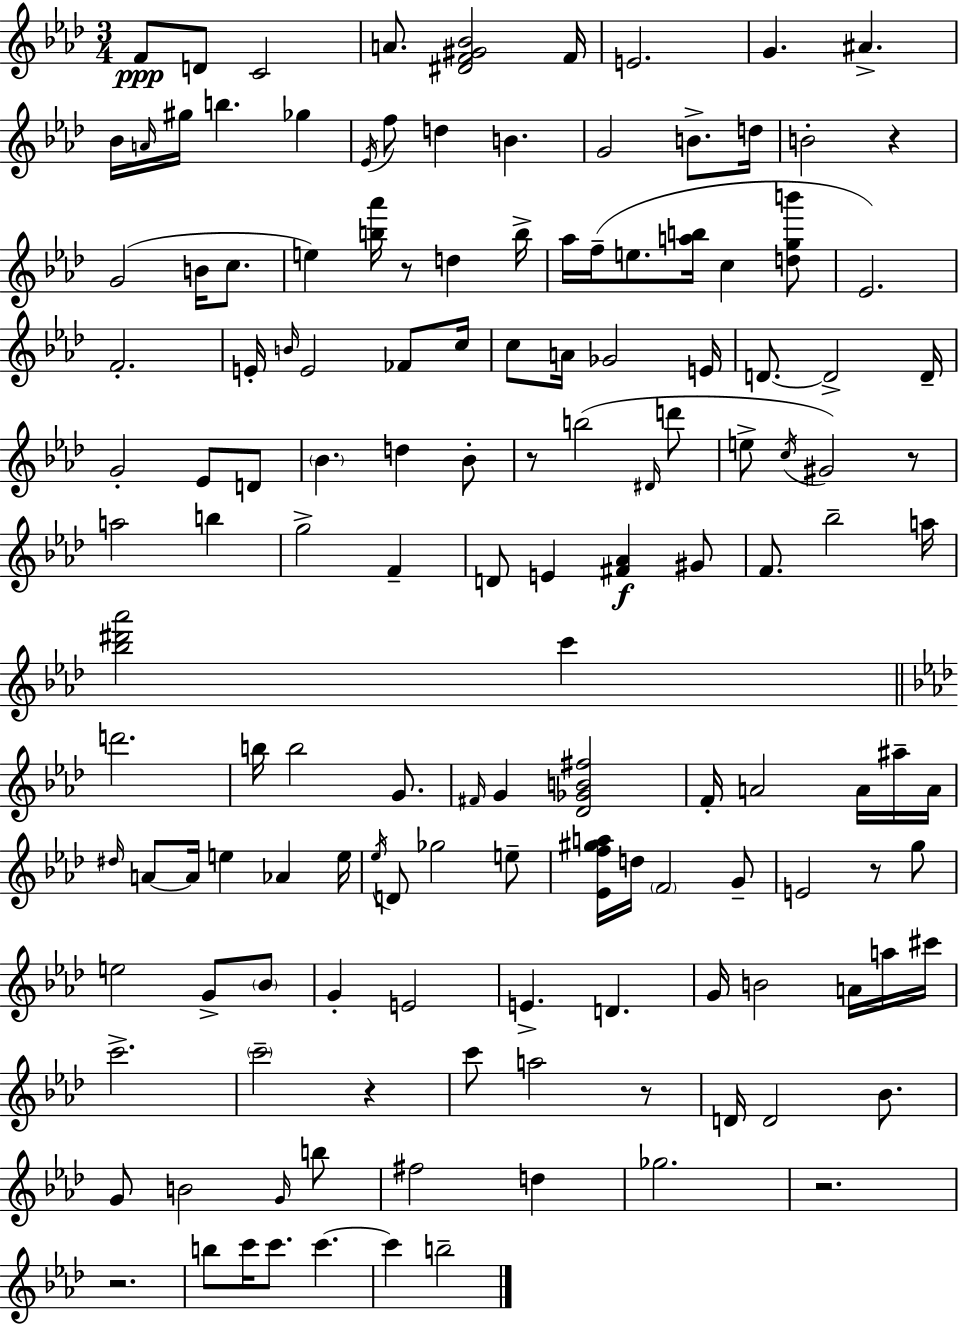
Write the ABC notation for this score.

X:1
T:
M:3/4
L:1/8
K:Ab
!ppp!F =D C4 | =A3/2 [^DF^GB]4 F/2 | =E6 | G3 !accent!^A3 |
B/2 {=A/2} ^g/2 =b3 _g2 | {/E/2} f =d2 =B3 | G4 !accent!=B3/2 =d/2 | .=B4 z2 |
(G4 =B/2 c3/2 | =e2) [=ba']/2 z =d2 !accent!=b/2 | a/2 (!tenuto!f/2 =e3/2 [=a=b]/2 c2 [=dg=b'] | E6) |
.F6 | .=E/2 {=B/2} =E4 _F c/2 | c =A/2 _G4 =E/2 | =D3/2- !accent!=D4 !tenuto!=D/2 |
.G4 E =D | B3 =d2 .B | z (=b4 {^D/2} =d' | !accent!=e {/c/2} ^G4) z |
=a4 =b2 | !accent!g4 !tenuto!F2 | =D =E2 !f![^FA]2 ^G | F3/2 !tenuto!b4 =a/2 |
[b^d'a']4 c'2 ||
K:Fm
=d'6 | =b/2 =b4 G3/2 | {^F/2} G2 [D_G=B^f]4 | .F/2 =A4 =A/2 !tenuto!^a/2 =A/2 |
{^d/2} =A- =A/2 =e2 _A2 =e/2 | {/e/2} =D _g4 !tenuto!=e | [Ef^g=a]/2 =d/2 F4 !tenuto!=G | =E4 z g |
=e4 !accent!G B | .G2 =E4 | !accent!=E3 =D3 | G/2 =B4 =A/2 =a/2 ^c'/2 |
!accent!c'6 | !tenuto!c'4 z2 | c' =a4 z | =D/2 =D4 B3/2 |
G =B4 {G/2} =b | ^f4 =d2 | _g6 | z6 |
z6 | =b c'/2 c'3/2 c'3- | c'2 !tenuto!=b4 |]